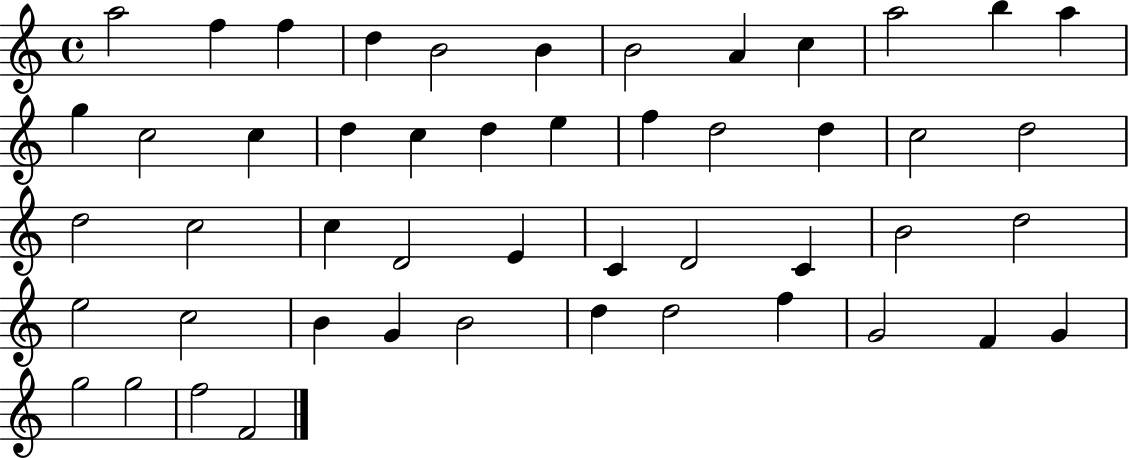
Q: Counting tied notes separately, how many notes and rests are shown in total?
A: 49